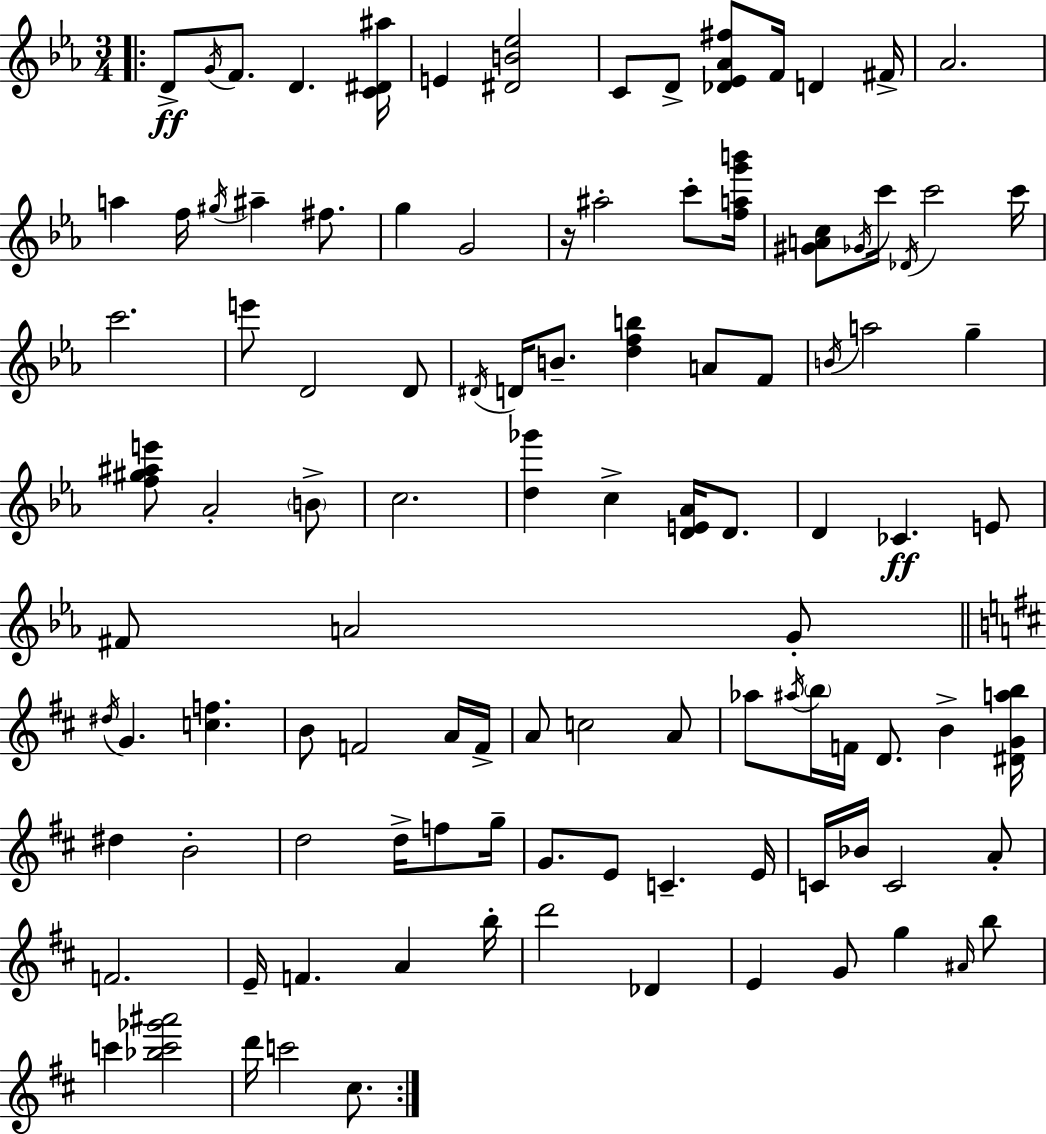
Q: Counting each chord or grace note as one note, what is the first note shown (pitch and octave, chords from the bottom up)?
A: D4